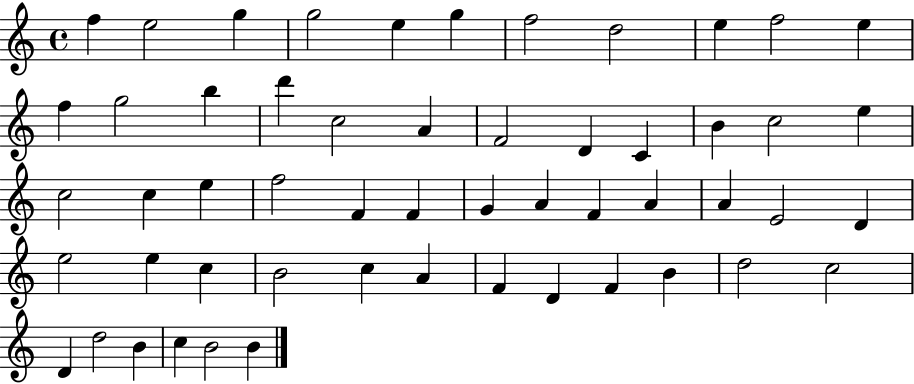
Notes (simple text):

F5/q E5/h G5/q G5/h E5/q G5/q F5/h D5/h E5/q F5/h E5/q F5/q G5/h B5/q D6/q C5/h A4/q F4/h D4/q C4/q B4/q C5/h E5/q C5/h C5/q E5/q F5/h F4/q F4/q G4/q A4/q F4/q A4/q A4/q E4/h D4/q E5/h E5/q C5/q B4/h C5/q A4/q F4/q D4/q F4/q B4/q D5/h C5/h D4/q D5/h B4/q C5/q B4/h B4/q